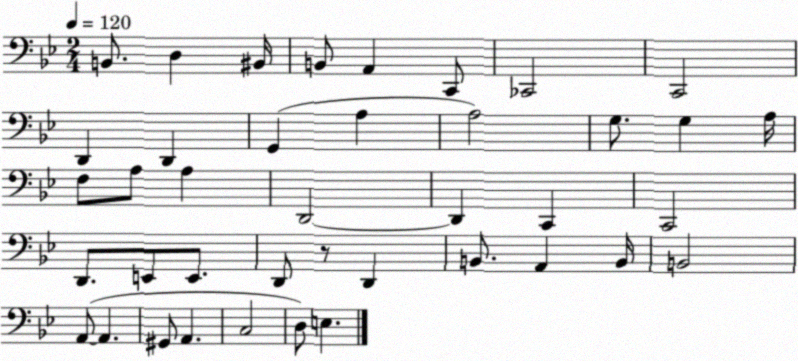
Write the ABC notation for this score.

X:1
T:
M:2/4
L:1/8
Q:1/4=120
K:Bb clef=bass
=B,,3/2 D,2 ^B,,/2 | =B,, A,,2 C,, | _C,,4 | C,,4 |
D,,2 D,,2 | (G,,2 A,2 | A,4) | G,3/2 G,2 A,/2 |
F, A, A,2 | D,,4- | D,,2 C,,2 | C,,4 |
D,,3/2 =E,, =E,,3/2 | D,, z D,,2 | =B,,3/2 A,,2 =B,,/2 | =B,,4 |
(A,,- A,,3 | ^G,, A,,3 | C,4 | D,) =E,3 |]